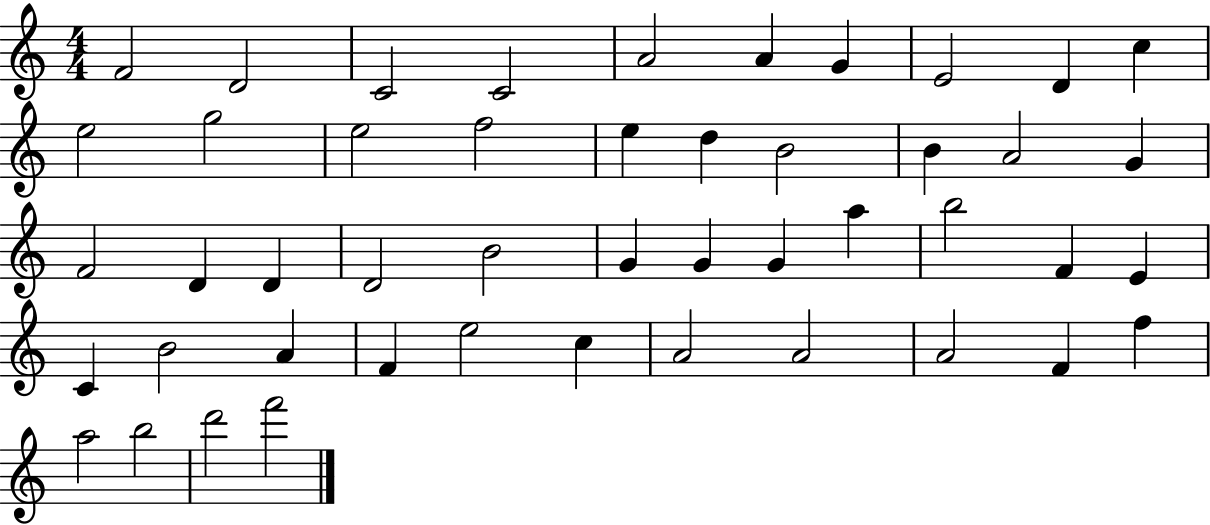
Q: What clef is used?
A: treble